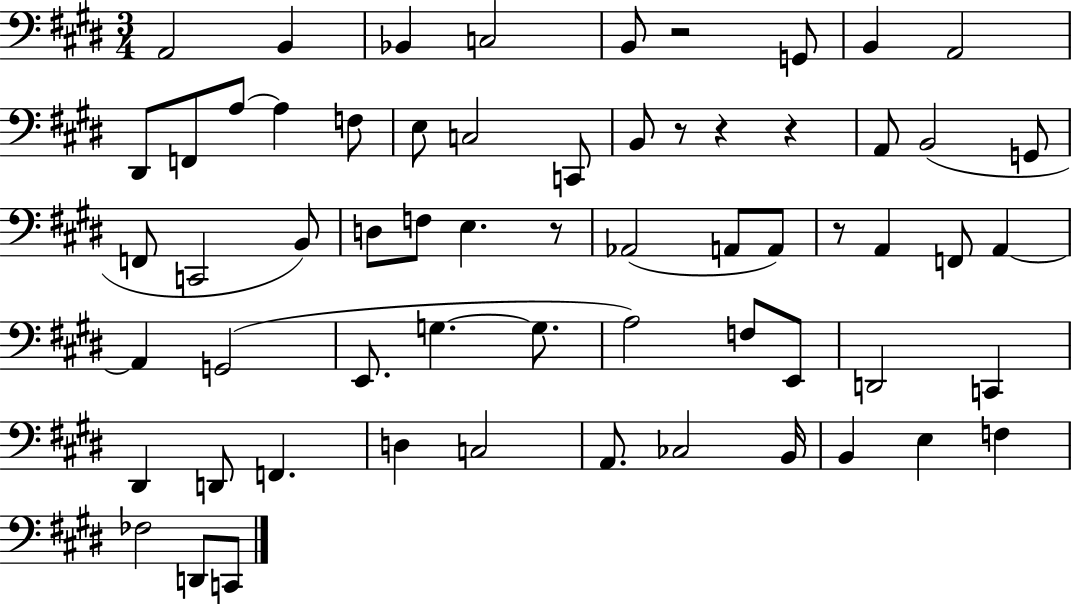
{
  \clef bass
  \numericTimeSignature
  \time 3/4
  \key e \major
  a,2 b,4 | bes,4 c2 | b,8 r2 g,8 | b,4 a,2 | \break dis,8 f,8 a8~ a4 f8 | e8 c2 c,8 | b,8 r8 r4 r4 | a,8 b,2( g,8 | \break f,8 c,2 b,8) | d8 f8 e4. r8 | aes,2( a,8 a,8) | r8 a,4 f,8 a,4~ | \break a,4 g,2( | e,8. g4.~ g8. | a2) f8 e,8 | d,2 c,4 | \break dis,4 d,8 f,4. | d4 c2 | a,8. ces2 b,16 | b,4 e4 f4 | \break fes2 d,8 c,8 | \bar "|."
}